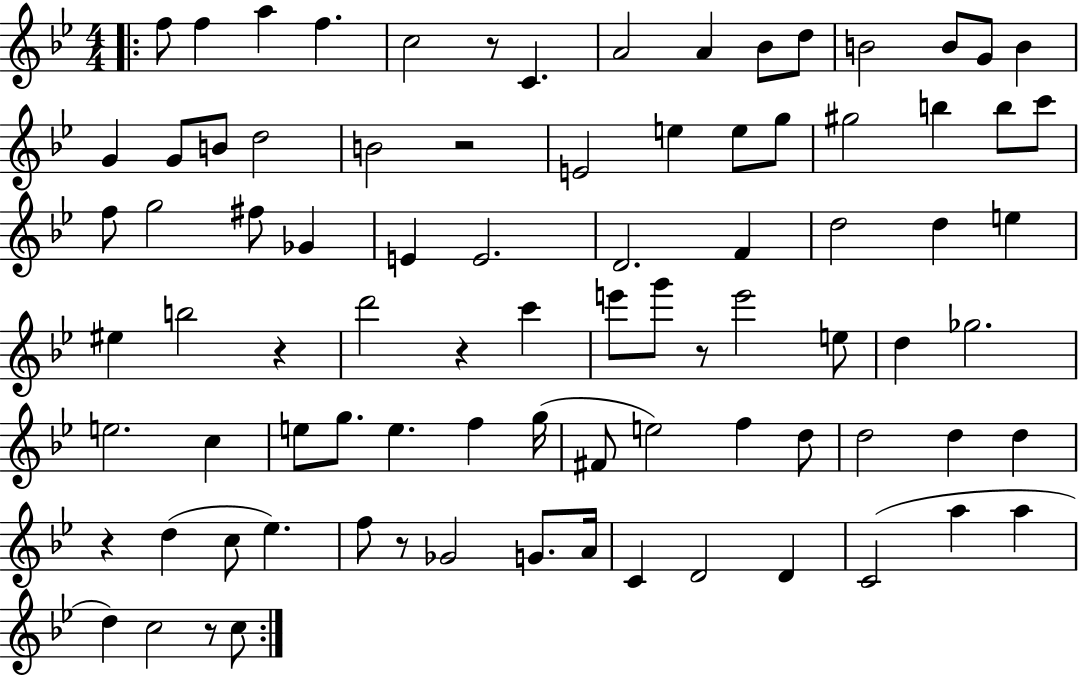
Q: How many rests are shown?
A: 8